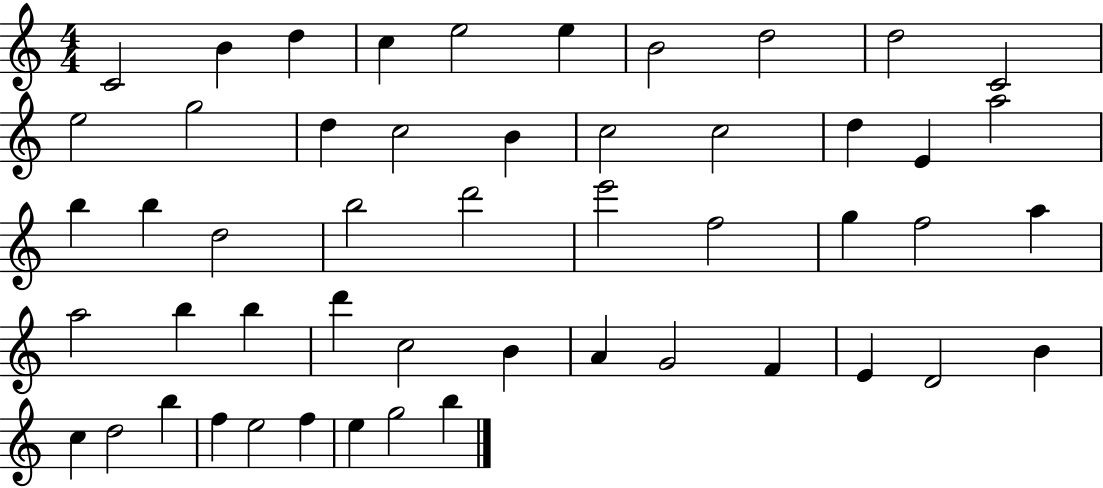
X:1
T:
M:4/4
L:1/8
K:C
C4 B2 d2 | c2 e4 e2 | B4 d4 | d4 C4 |
e4 g4 | d2 c4 B2 | c4 c4 | d2 E2 a4 |
b2 b2 d4 | b4 d'4 | e'4 f4 | g2 f4 a2 |
a4 b2 b2 | d'2 c4 B2 | A2 G4 F2 | E2 D4 B2 |
c2 d4 b2 | f2 e4 f2 | e2 g4 b2 |]